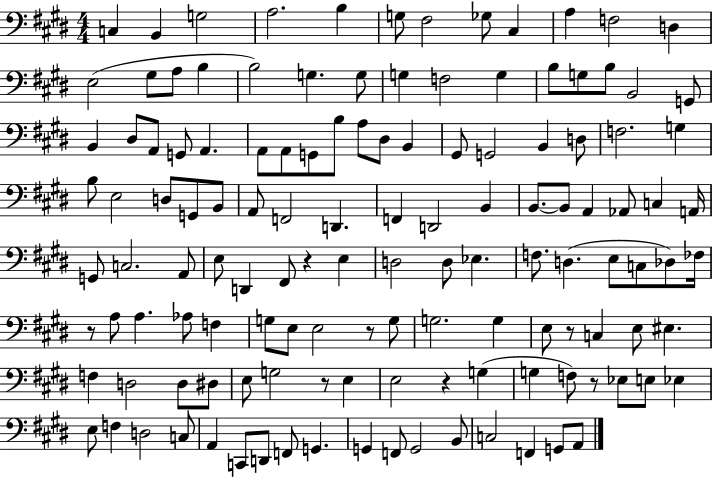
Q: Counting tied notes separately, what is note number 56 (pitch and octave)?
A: B2